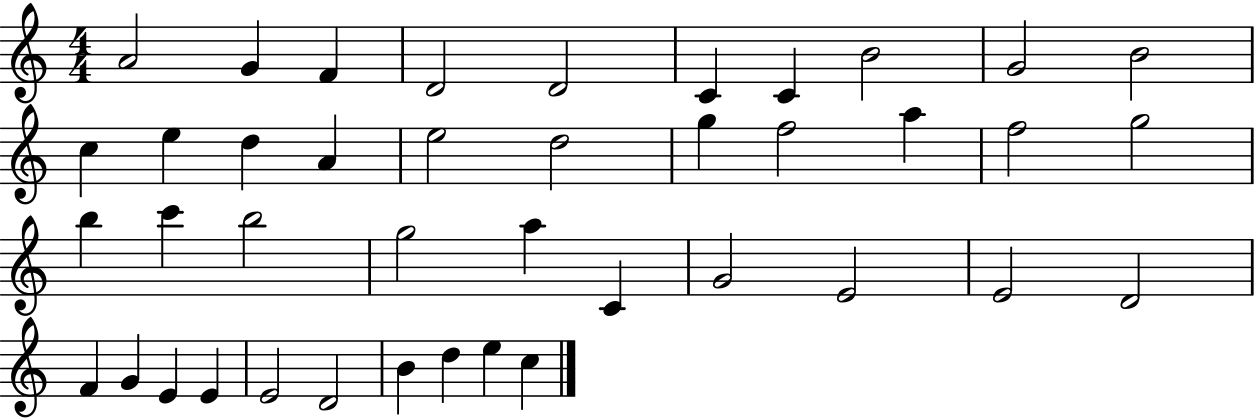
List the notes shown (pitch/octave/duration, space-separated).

A4/h G4/q F4/q D4/h D4/h C4/q C4/q B4/h G4/h B4/h C5/q E5/q D5/q A4/q E5/h D5/h G5/q F5/h A5/q F5/h G5/h B5/q C6/q B5/h G5/h A5/q C4/q G4/h E4/h E4/h D4/h F4/q G4/q E4/q E4/q E4/h D4/h B4/q D5/q E5/q C5/q